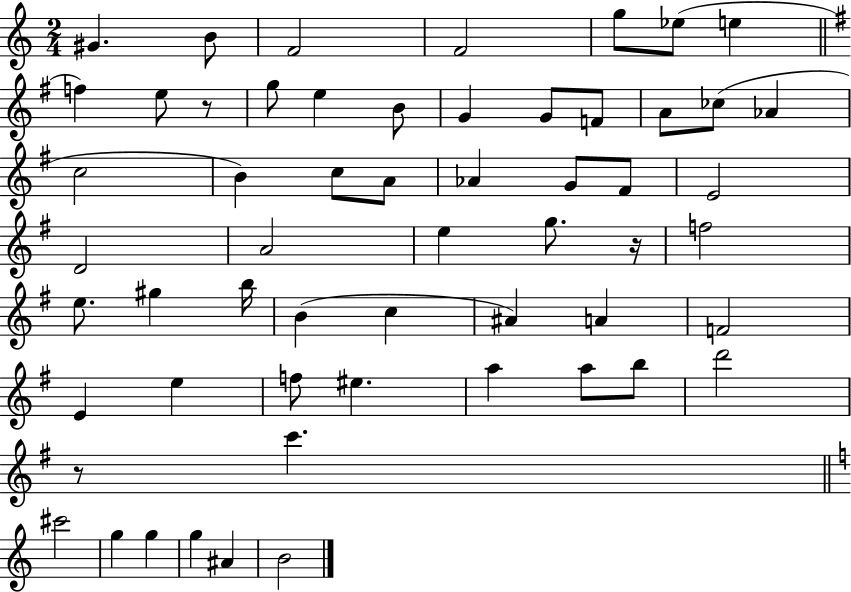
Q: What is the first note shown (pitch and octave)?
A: G#4